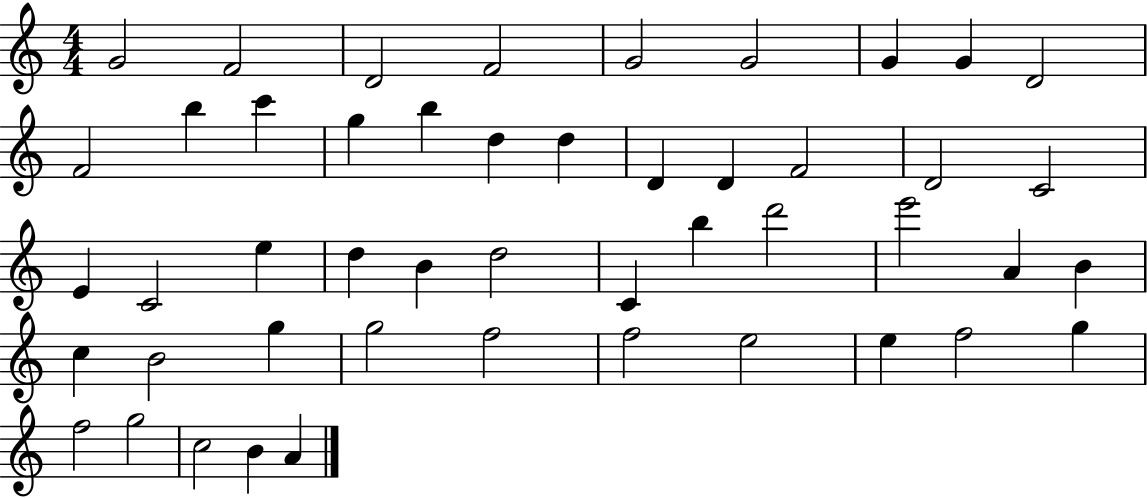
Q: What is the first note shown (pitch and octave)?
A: G4